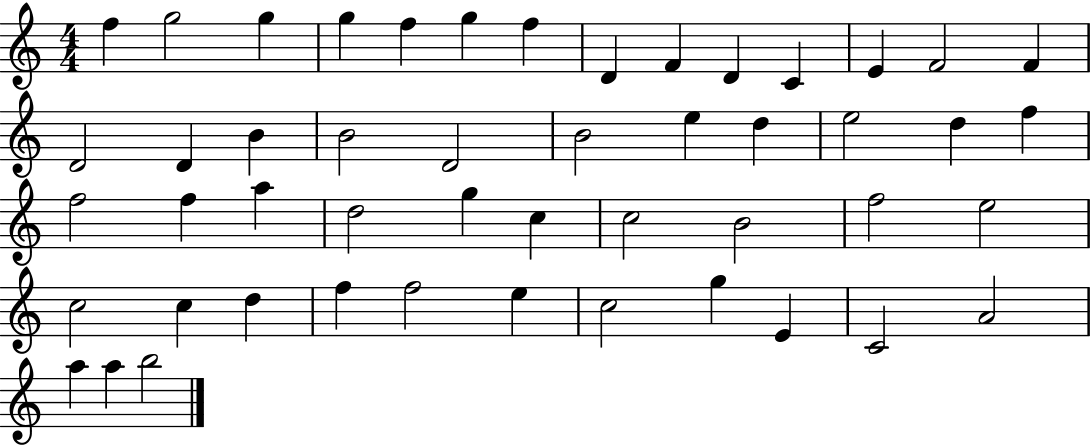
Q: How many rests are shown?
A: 0